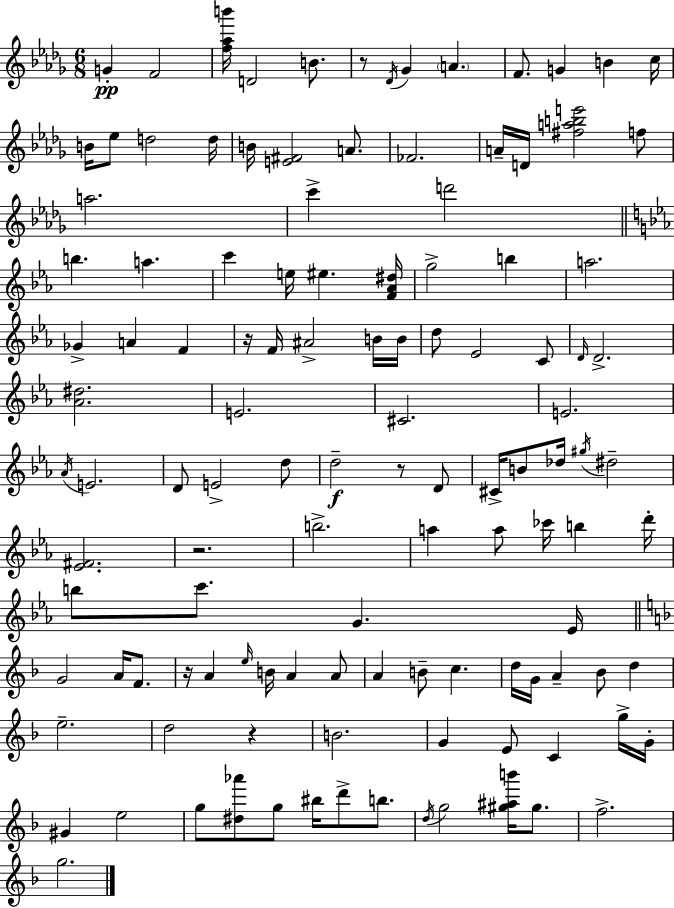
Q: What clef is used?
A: treble